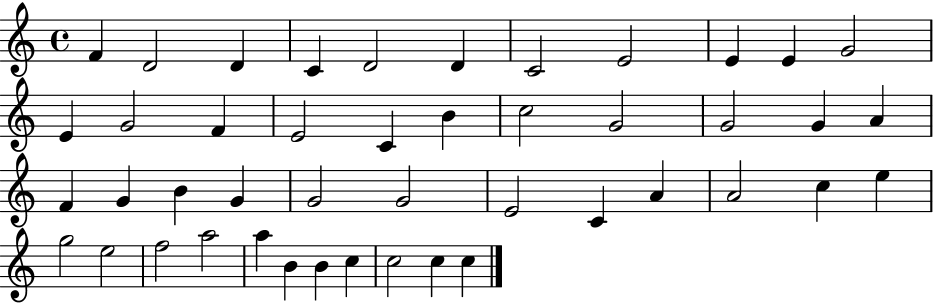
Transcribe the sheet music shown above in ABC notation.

X:1
T:
M:C
L:1/8
K:C
F2 D4 D2 | C2 D4 D2 | C4 E4 | E2 E2 G4 |
E2 G4 F2 | E4 C2 B2 | c4 G4 | G4 G2 A2 |
F2 G2 B2 G2 | G4 G4 | E4 C2 A2 | A4 c2 e2 |
g4 e4 | f4 a4 | a2 B2 B2 c2 | c4 c2 c2 |]